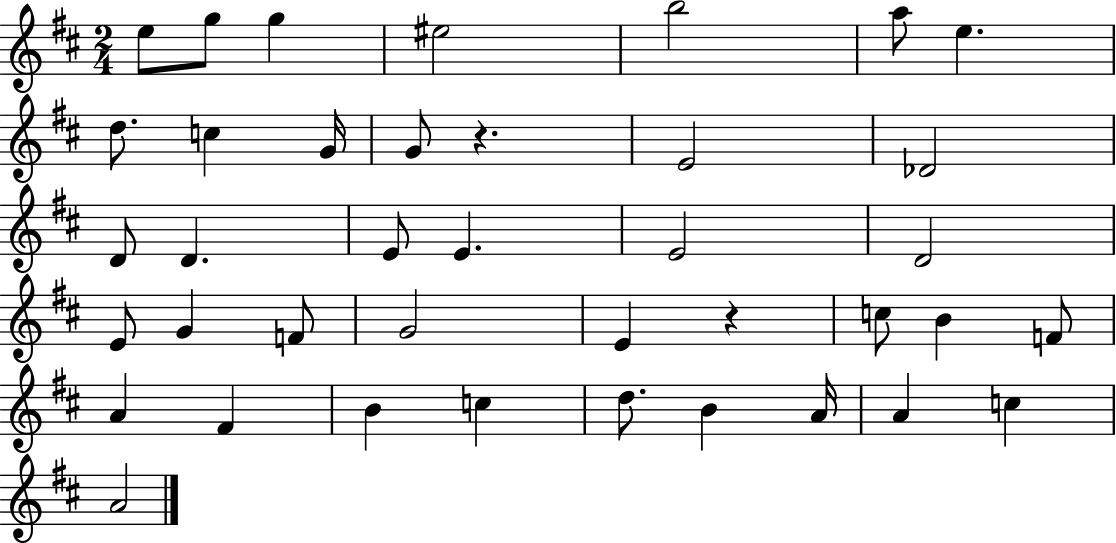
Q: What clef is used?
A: treble